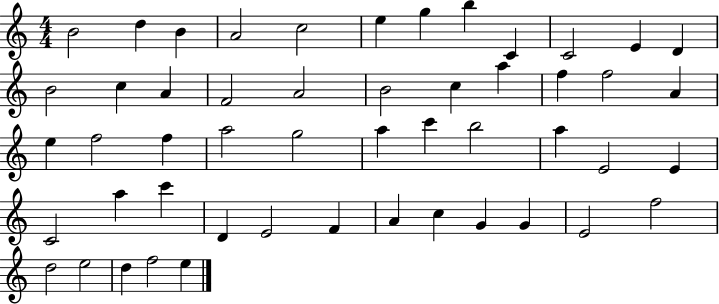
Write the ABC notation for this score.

X:1
T:
M:4/4
L:1/8
K:C
B4 d2 B2 | A4 c4 | e2 g2 b2 C2 | C4 E2 D2 |
B4 c2 A2 | F4 A4 | B4 c2 a2 | f2 f4 A2 |
e2 f4 f2 | a4 g4 | a2 c'2 b4 | a2 E4 E2 |
C4 a2 c'2 | D2 E4 F2 | A2 c2 G2 G2 | E4 f4 |
d4 e4 | d2 f4 e2 |]